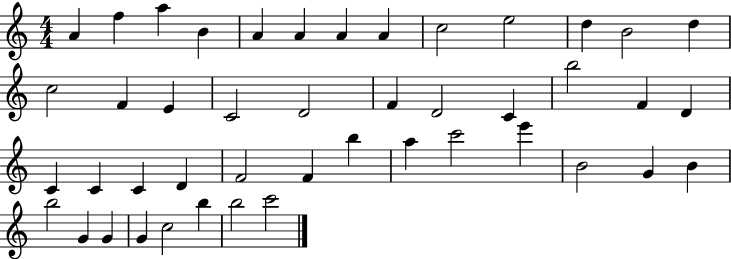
A4/q F5/q A5/q B4/q A4/q A4/q A4/q A4/q C5/h E5/h D5/q B4/h D5/q C5/h F4/q E4/q C4/h D4/h F4/q D4/h C4/q B5/h F4/q D4/q C4/q C4/q C4/q D4/q F4/h F4/q B5/q A5/q C6/h E6/q B4/h G4/q B4/q B5/h G4/q G4/q G4/q C5/h B5/q B5/h C6/h